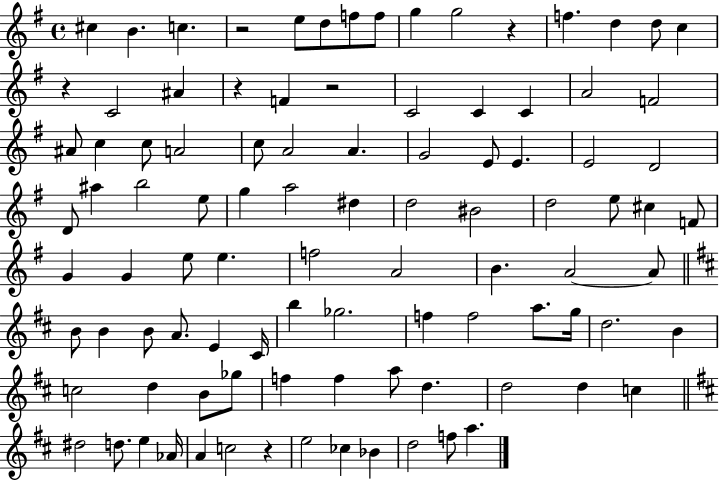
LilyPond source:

{
  \clef treble
  \time 4/4
  \defaultTimeSignature
  \key g \major
  cis''4 b'4. c''4. | r2 e''8 d''8 f''8 f''8 | g''4 g''2 r4 | f''4. d''4 d''8 c''4 | \break r4 c'2 ais'4 | r4 f'4 r2 | c'2 c'4 c'4 | a'2 f'2 | \break ais'8 c''4 c''8 a'2 | c''8 a'2 a'4. | g'2 e'8 e'4. | e'2 d'2 | \break d'8 ais''4 b''2 e''8 | g''4 a''2 dis''4 | d''2 bis'2 | d''2 e''8 cis''4 f'8 | \break g'4 g'4 e''8 e''4. | f''2 a'2 | b'4. a'2~ a'8 | \bar "||" \break \key d \major b'8 b'4 b'8 a'8. e'4 cis'16 | b''4 ges''2. | f''4 f''2 a''8. g''16 | d''2. b'4 | \break c''2 d''4 b'8 ges''8 | f''4 f''4 a''8 d''4. | d''2 d''4 c''4 | \bar "||" \break \key d \major dis''2 d''8. e''4 aes'16 | a'4 c''2 r4 | e''2 ces''4 bes'4 | d''2 f''8 a''4. | \break \bar "|."
}